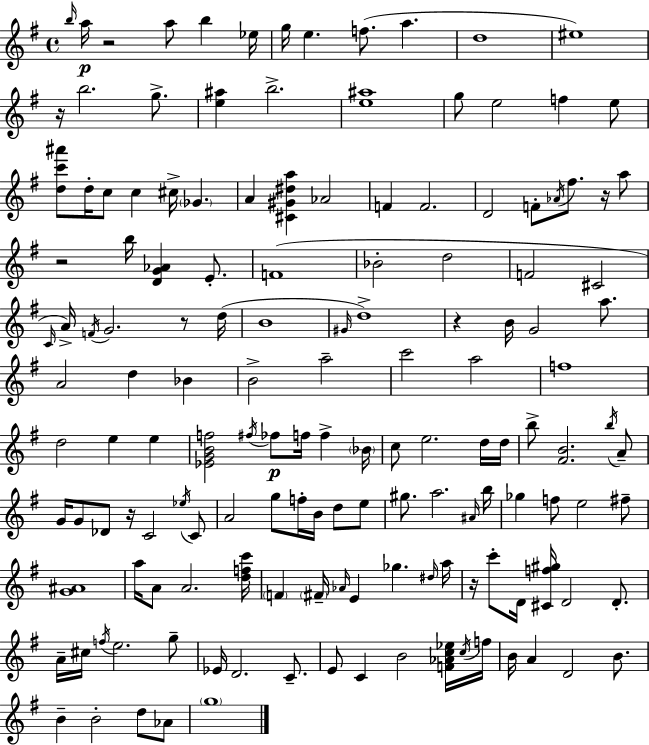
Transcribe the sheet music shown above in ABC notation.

X:1
T:
M:C
L:1/8
K:G
{b/2} !p!a/2 z4 a b2 _e/2 | g/2 e3 (=f3/2 a3 | d8 | ^e8) |
z/2 b6 !accent!g3/2 | [e^a]2 !accent!b6 | [e^a]8 | g e4 =f2 e |
[dc'^a'] .d/2 c c2 !accent!^c/2 _G3 | A2 [^C^G^da]2 _A4 | =F2 =F6 | D4 .=F {/_A/2} ^f3/2 z/2 =a |
z4 b/2 [DG_A]2 .E3/2 | (=F8 | ._B4 d4 | =F4 ^C4 |
{C/2} !accent!A/2) {/=F/2} G6 z (d/2 | B8 | {^G/2} !accent!d8) | z2 B/2 G4 a3/2 |
A4 d2 _B2 | !accent!B4 !tenuto!a4 | c'4 a4 | =f8 |
d4 e2 e2 | [_EGB=f]4 {/^f/2} !p!_f =f/2 !accent!=f2 _B/2 | c e6 d/2 d/2 | !accent!b [FB]6 {/b/2} !tenuto!A |
G/2 G _D z/2 C4 {/_e/2} C | A4 g .=f/2 B/2 d e | ^g3/2 a6 {^A/2} b/2 | _g2 =f e4 !tenuto!^f |
[G^A]8 | a/2 A A6 [d=fc']/2 | =F2 !tenuto!^F/2 {_A/2} E2 _g3 {^d/2} =a/2 | z/2 .c' D/2 [^C=f^g]/2 D4 .D3/2 |
!tenuto!A/2 ^c/2 {/=f/2} e6 !tenuto!g | _E/2 D6 !tenuto!C3/2 | E C2 B4 [=F_Ac_e]/2 {/c/2} =f/2 | B/2 A2 D4 B3/2 |
!tenuto!B2 .B4 d _A | g8 |]